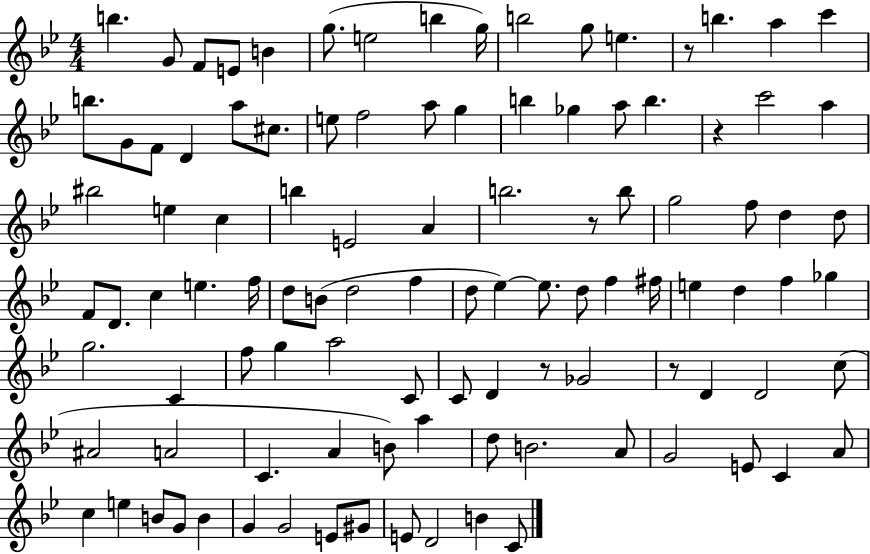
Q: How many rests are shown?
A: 5